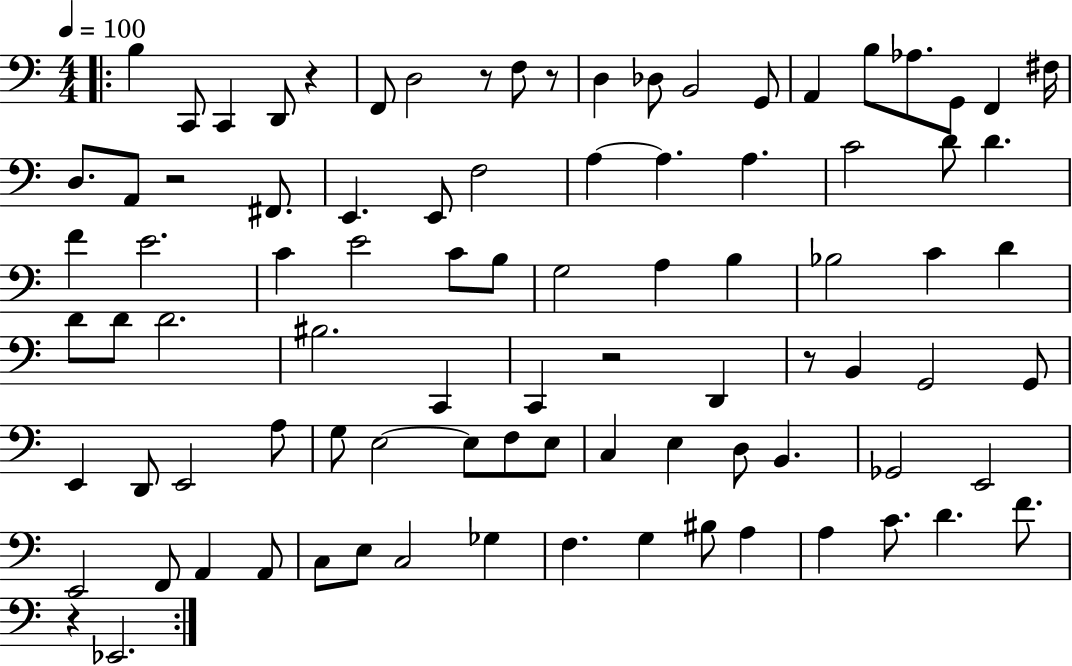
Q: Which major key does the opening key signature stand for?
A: C major